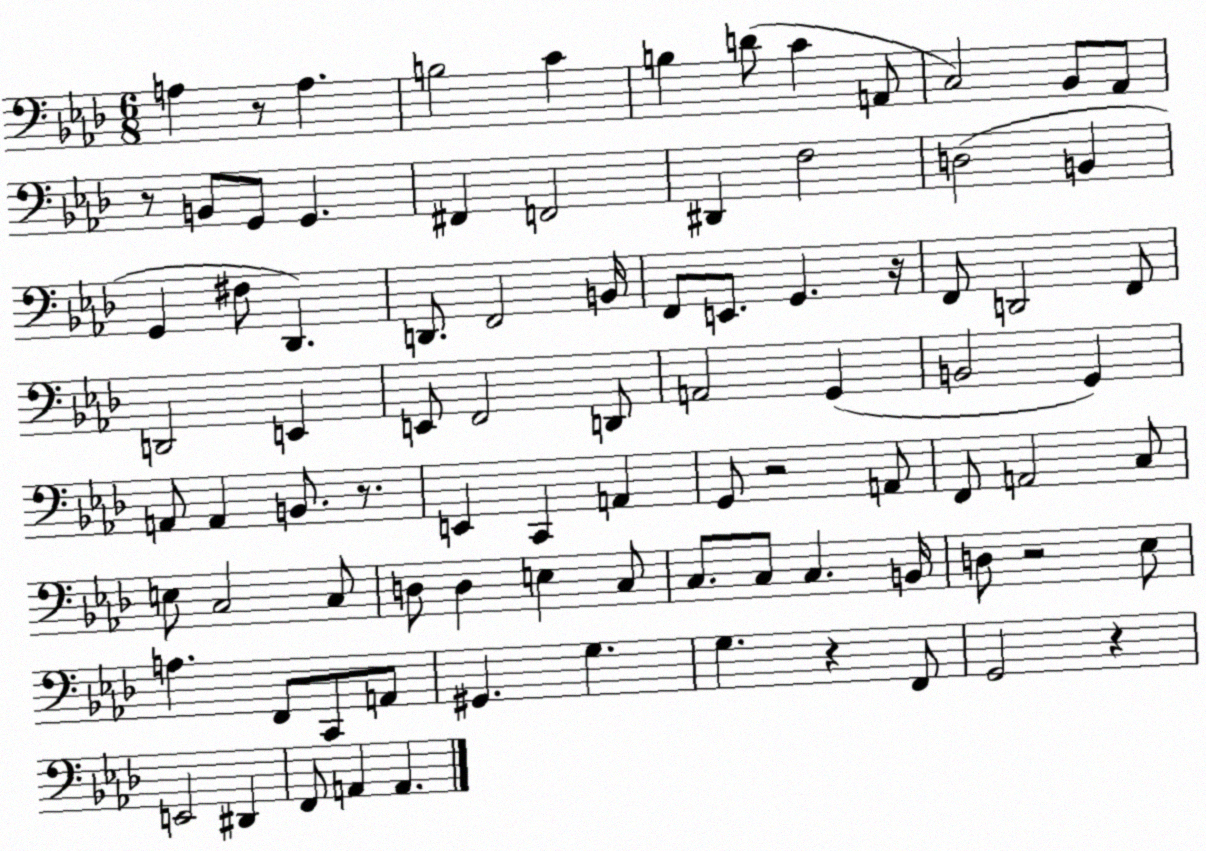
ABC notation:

X:1
T:
M:6/8
L:1/8
K:Ab clef=bass
=A,2 z =A,3 | =B,4 C2 | =B,2 (=D C2 =A,, | C,4) B,, A,, |
z =B,, G,, G,,3 | ^F,,2 =F,,4 | ^D,,2 F,4 | (=D,4 =B,,2 |
G,,2 ^F, D,,3) | =D,,3/2 F,,4 =B,,/2 | F,, =E,,3/2 G,,3 z/2 | F,, =D,,4 F,, |
=D,,4 =E,,2 | =E,, F,,4 =D,, | =A,,4 (G,,2 | =B,,4 G,,2) |
=A,, =A,,2 =B,,3/2 z3/2 | =E,,2 C,,2 =A,,2 | G,, z4 =A,, | F,, =A,,4 C, |
=E, C,4 C, | =D, =D,2 =E,2 C, | C,3/2 C, C,3 =B,,/2 | =D, z4 E, |
=A,3 F,, C,, =A,, | ^G,,3 =G,3 | G,3 z2 F,, | G,,4 z2 |
=E,,4 ^D,,2 | F,, =A,,2 =A,,3 |]